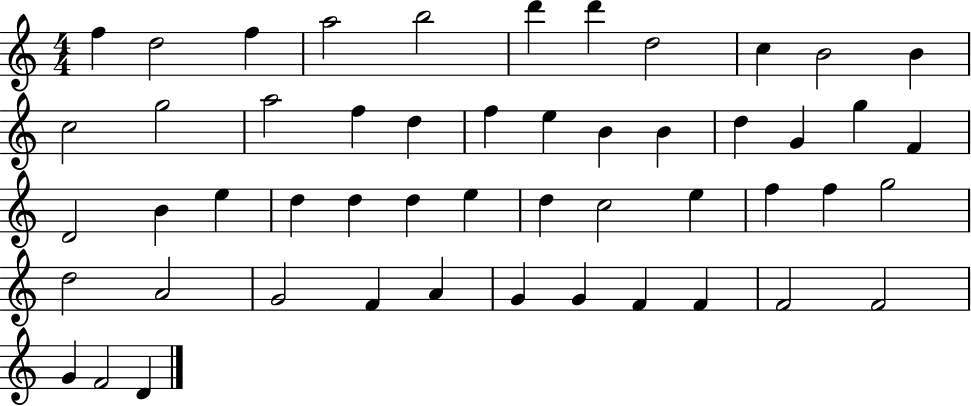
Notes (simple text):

F5/q D5/h F5/q A5/h B5/h D6/q D6/q D5/h C5/q B4/h B4/q C5/h G5/h A5/h F5/q D5/q F5/q E5/q B4/q B4/q D5/q G4/q G5/q F4/q D4/h B4/q E5/q D5/q D5/q D5/q E5/q D5/q C5/h E5/q F5/q F5/q G5/h D5/h A4/h G4/h F4/q A4/q G4/q G4/q F4/q F4/q F4/h F4/h G4/q F4/h D4/q